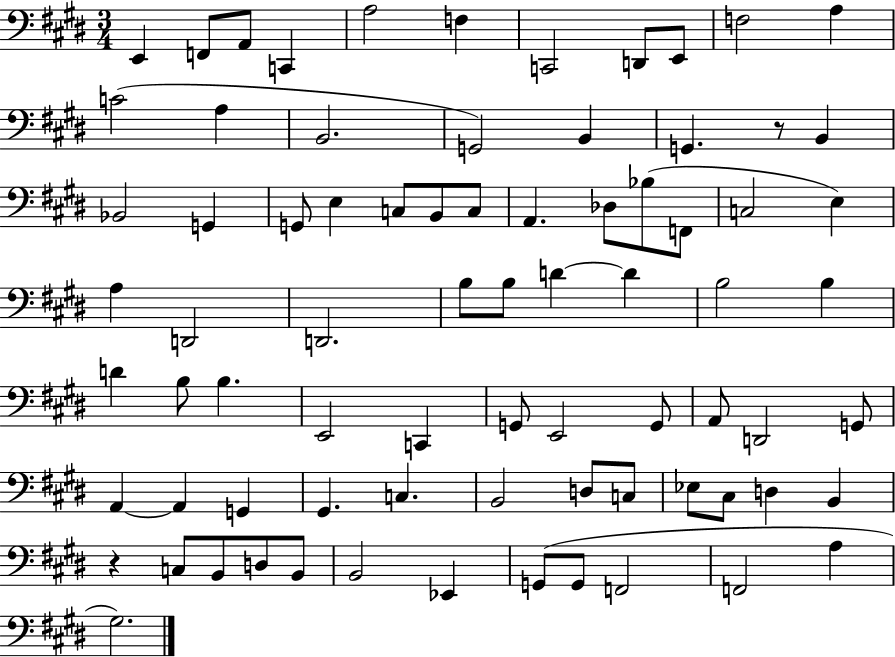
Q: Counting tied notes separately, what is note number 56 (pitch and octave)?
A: C3